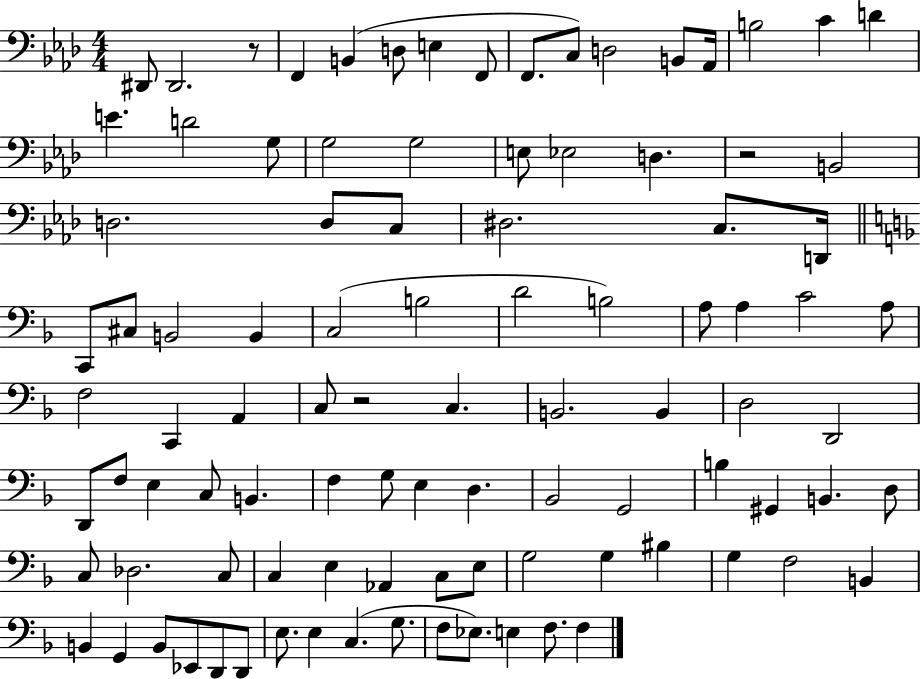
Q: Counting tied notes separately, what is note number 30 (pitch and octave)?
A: D2